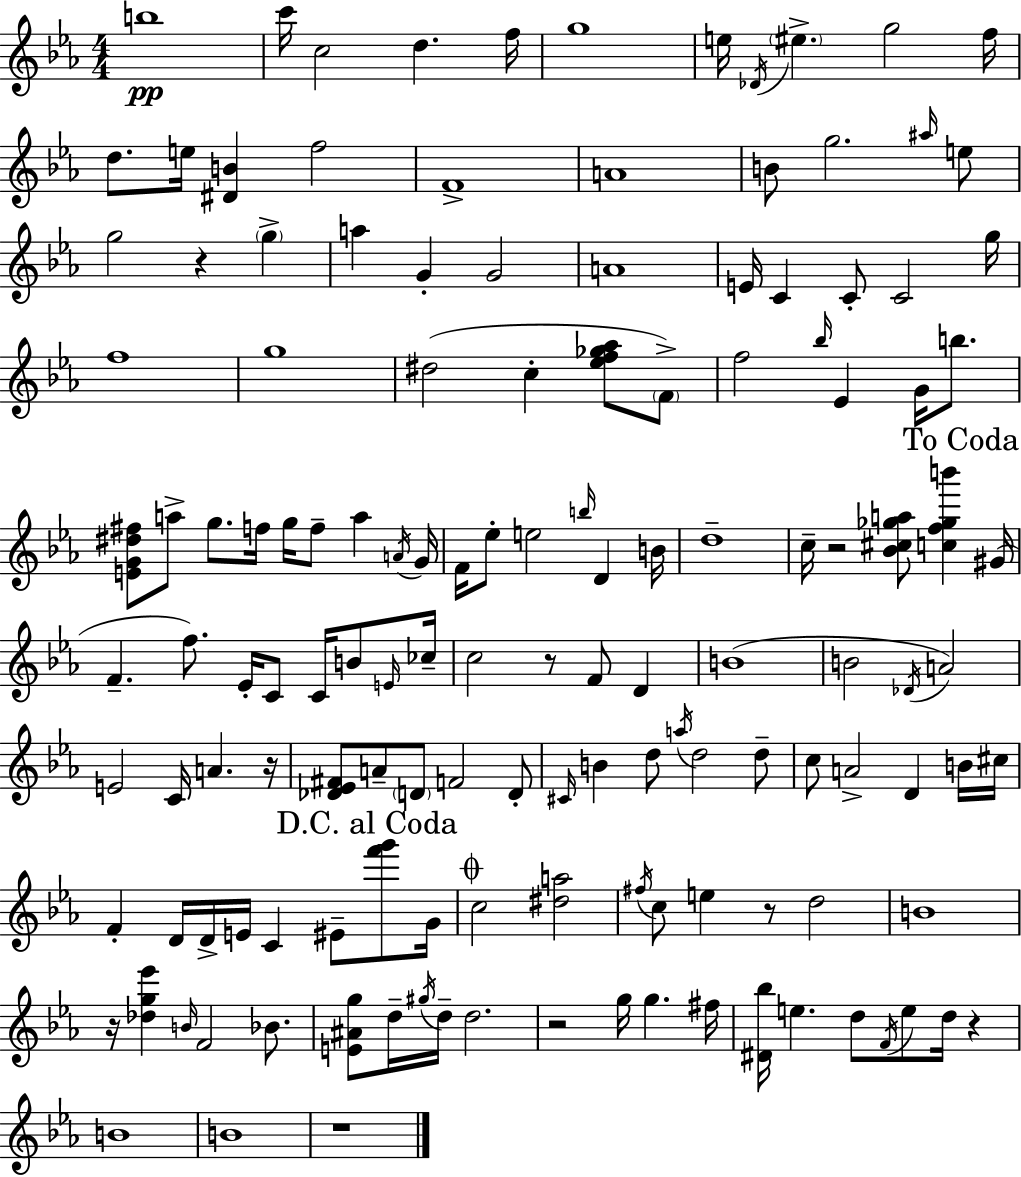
{
  \clef treble
  \numericTimeSignature
  \time 4/4
  \key ees \major
  b''1\pp | c'''16 c''2 d''4. f''16 | g''1 | e''16 \acciaccatura { des'16 } \parenthesize eis''4.-> g''2 f''16 | \break d''8. e''16 <dis' b'>4 f''2 | f'1-> | a'1 | b'8 g''2. \grace { ais''16 } e''8 | \break g''2 r4 \parenthesize g''4-> | a''4 g'4-. g'2 | a'1 | e'16 c'4 c'8-. c'2 g''16 | \break f''1 | g''1 | dis''2( c''4-. <ees'' f'' ges'' aes''>8 \parenthesize f'8->) | f''2 \grace { bes''16 } ees'4 g'16 b''8. | \break <e' g' dis'' fis''>8 a''8-> g''8. f''16 g''16 f''8-- a''4 \acciaccatura { a'16 } g'16 | f'16 ees''8-. e''2 \grace { b''16 } d'4 b'16 | d''1-- | c''16-- r2 <bes' cis'' ges'' a''>8 <c'' f'' ges'' b'''>4 gis'16( | \break \once \override Score.RehearsalMark.break-visibility = #begin-of-line-invisible \once \override Score.RehearsalMark.self-alignment-X = #RIGHT \mark "To Coda" f'4.-- f''8.) ees'16-. c'8 c'16 b'8 \grace { e'16 } ces''16-- | c''2 r8 f'8 d'4 | b'1( | b'2 \acciaccatura { des'16 } a'2) | \break e'2 c'16 a'4. r16 | <des' ees' fis'>8 a'8-- \parenthesize d'8 f'2 d'8-. | \grace { cis'16 } b'4 d''8 \acciaccatura { a''16 } d''2 d''8-- | c''8 a'2-> d'4 b'16 cis''16 | \break f'4-. d'16 d'16-> e'16 c'4 eis'8-- <f''' g'''>8 g'16 | \once \override Score.RehearsalMark.break-visibility = #begin-of-line-invisible \once \override Score.RehearsalMark.self-alignment-X = #RIGHT \mark "D.C. al Coda" <>^\markup { \musicglyph "scripts.coda" } c''2 <dis'' a''>2 | \acciaccatura { fis''16 } c''8 e''4 r8 d''2 | b'1 | \break r16 <des'' g'' ees'''>4 \grace { b'16 } f'2 bes'8. | <e' ais' g''>8 d''16-- \acciaccatura { gis''16 } d''16-- d''2. | r2 g''16 g''4. fis''16 | <dis' bes''>16 e''4. d''8 \acciaccatura { f'16 } e''8 d''16 r4 | \break b'1 | b'1 | r1 | \bar "|."
}